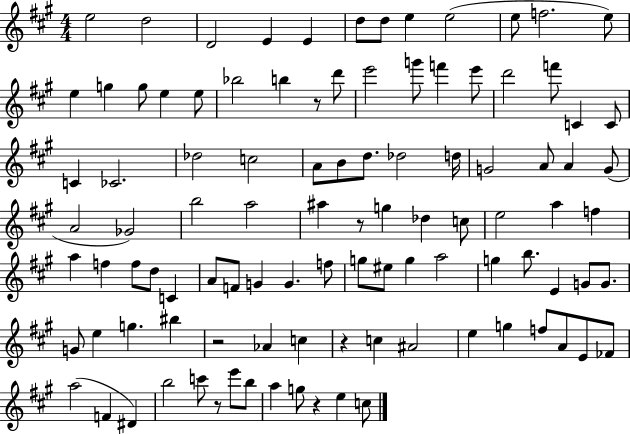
E5/h D5/h D4/h E4/q E4/q D5/e D5/e E5/q E5/h E5/e F5/h. E5/e E5/q G5/q G5/e E5/q E5/e Bb5/h B5/q R/e D6/e E6/h G6/e F6/q E6/e D6/h F6/e C4/q C4/e C4/q Cb4/h. Db5/h C5/h A4/e B4/e D5/e. Db5/h D5/s G4/h A4/e A4/q G4/e A4/h Gb4/h B5/h A5/h A#5/q R/e G5/q Db5/q C5/e E5/h A5/q F5/q A5/q F5/q F5/e D5/e C4/q A4/e F4/e G4/q G4/q. F5/e G5/e E#5/e G5/q A5/h G5/q B5/e. E4/q G4/e G4/e. G4/e E5/q G5/q. B#5/q R/h Ab4/q C5/q R/q C5/q A#4/h E5/q G5/q F5/e A4/e E4/e Fb4/e A5/h F4/q D#4/q B5/h C6/e R/e E6/e B5/e A5/q G5/e R/q E5/q C5/e